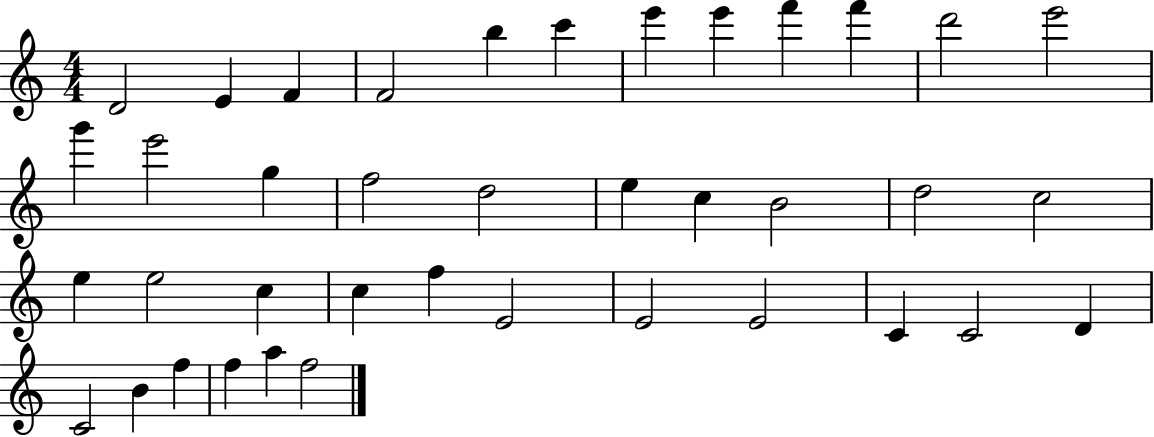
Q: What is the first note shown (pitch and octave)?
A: D4